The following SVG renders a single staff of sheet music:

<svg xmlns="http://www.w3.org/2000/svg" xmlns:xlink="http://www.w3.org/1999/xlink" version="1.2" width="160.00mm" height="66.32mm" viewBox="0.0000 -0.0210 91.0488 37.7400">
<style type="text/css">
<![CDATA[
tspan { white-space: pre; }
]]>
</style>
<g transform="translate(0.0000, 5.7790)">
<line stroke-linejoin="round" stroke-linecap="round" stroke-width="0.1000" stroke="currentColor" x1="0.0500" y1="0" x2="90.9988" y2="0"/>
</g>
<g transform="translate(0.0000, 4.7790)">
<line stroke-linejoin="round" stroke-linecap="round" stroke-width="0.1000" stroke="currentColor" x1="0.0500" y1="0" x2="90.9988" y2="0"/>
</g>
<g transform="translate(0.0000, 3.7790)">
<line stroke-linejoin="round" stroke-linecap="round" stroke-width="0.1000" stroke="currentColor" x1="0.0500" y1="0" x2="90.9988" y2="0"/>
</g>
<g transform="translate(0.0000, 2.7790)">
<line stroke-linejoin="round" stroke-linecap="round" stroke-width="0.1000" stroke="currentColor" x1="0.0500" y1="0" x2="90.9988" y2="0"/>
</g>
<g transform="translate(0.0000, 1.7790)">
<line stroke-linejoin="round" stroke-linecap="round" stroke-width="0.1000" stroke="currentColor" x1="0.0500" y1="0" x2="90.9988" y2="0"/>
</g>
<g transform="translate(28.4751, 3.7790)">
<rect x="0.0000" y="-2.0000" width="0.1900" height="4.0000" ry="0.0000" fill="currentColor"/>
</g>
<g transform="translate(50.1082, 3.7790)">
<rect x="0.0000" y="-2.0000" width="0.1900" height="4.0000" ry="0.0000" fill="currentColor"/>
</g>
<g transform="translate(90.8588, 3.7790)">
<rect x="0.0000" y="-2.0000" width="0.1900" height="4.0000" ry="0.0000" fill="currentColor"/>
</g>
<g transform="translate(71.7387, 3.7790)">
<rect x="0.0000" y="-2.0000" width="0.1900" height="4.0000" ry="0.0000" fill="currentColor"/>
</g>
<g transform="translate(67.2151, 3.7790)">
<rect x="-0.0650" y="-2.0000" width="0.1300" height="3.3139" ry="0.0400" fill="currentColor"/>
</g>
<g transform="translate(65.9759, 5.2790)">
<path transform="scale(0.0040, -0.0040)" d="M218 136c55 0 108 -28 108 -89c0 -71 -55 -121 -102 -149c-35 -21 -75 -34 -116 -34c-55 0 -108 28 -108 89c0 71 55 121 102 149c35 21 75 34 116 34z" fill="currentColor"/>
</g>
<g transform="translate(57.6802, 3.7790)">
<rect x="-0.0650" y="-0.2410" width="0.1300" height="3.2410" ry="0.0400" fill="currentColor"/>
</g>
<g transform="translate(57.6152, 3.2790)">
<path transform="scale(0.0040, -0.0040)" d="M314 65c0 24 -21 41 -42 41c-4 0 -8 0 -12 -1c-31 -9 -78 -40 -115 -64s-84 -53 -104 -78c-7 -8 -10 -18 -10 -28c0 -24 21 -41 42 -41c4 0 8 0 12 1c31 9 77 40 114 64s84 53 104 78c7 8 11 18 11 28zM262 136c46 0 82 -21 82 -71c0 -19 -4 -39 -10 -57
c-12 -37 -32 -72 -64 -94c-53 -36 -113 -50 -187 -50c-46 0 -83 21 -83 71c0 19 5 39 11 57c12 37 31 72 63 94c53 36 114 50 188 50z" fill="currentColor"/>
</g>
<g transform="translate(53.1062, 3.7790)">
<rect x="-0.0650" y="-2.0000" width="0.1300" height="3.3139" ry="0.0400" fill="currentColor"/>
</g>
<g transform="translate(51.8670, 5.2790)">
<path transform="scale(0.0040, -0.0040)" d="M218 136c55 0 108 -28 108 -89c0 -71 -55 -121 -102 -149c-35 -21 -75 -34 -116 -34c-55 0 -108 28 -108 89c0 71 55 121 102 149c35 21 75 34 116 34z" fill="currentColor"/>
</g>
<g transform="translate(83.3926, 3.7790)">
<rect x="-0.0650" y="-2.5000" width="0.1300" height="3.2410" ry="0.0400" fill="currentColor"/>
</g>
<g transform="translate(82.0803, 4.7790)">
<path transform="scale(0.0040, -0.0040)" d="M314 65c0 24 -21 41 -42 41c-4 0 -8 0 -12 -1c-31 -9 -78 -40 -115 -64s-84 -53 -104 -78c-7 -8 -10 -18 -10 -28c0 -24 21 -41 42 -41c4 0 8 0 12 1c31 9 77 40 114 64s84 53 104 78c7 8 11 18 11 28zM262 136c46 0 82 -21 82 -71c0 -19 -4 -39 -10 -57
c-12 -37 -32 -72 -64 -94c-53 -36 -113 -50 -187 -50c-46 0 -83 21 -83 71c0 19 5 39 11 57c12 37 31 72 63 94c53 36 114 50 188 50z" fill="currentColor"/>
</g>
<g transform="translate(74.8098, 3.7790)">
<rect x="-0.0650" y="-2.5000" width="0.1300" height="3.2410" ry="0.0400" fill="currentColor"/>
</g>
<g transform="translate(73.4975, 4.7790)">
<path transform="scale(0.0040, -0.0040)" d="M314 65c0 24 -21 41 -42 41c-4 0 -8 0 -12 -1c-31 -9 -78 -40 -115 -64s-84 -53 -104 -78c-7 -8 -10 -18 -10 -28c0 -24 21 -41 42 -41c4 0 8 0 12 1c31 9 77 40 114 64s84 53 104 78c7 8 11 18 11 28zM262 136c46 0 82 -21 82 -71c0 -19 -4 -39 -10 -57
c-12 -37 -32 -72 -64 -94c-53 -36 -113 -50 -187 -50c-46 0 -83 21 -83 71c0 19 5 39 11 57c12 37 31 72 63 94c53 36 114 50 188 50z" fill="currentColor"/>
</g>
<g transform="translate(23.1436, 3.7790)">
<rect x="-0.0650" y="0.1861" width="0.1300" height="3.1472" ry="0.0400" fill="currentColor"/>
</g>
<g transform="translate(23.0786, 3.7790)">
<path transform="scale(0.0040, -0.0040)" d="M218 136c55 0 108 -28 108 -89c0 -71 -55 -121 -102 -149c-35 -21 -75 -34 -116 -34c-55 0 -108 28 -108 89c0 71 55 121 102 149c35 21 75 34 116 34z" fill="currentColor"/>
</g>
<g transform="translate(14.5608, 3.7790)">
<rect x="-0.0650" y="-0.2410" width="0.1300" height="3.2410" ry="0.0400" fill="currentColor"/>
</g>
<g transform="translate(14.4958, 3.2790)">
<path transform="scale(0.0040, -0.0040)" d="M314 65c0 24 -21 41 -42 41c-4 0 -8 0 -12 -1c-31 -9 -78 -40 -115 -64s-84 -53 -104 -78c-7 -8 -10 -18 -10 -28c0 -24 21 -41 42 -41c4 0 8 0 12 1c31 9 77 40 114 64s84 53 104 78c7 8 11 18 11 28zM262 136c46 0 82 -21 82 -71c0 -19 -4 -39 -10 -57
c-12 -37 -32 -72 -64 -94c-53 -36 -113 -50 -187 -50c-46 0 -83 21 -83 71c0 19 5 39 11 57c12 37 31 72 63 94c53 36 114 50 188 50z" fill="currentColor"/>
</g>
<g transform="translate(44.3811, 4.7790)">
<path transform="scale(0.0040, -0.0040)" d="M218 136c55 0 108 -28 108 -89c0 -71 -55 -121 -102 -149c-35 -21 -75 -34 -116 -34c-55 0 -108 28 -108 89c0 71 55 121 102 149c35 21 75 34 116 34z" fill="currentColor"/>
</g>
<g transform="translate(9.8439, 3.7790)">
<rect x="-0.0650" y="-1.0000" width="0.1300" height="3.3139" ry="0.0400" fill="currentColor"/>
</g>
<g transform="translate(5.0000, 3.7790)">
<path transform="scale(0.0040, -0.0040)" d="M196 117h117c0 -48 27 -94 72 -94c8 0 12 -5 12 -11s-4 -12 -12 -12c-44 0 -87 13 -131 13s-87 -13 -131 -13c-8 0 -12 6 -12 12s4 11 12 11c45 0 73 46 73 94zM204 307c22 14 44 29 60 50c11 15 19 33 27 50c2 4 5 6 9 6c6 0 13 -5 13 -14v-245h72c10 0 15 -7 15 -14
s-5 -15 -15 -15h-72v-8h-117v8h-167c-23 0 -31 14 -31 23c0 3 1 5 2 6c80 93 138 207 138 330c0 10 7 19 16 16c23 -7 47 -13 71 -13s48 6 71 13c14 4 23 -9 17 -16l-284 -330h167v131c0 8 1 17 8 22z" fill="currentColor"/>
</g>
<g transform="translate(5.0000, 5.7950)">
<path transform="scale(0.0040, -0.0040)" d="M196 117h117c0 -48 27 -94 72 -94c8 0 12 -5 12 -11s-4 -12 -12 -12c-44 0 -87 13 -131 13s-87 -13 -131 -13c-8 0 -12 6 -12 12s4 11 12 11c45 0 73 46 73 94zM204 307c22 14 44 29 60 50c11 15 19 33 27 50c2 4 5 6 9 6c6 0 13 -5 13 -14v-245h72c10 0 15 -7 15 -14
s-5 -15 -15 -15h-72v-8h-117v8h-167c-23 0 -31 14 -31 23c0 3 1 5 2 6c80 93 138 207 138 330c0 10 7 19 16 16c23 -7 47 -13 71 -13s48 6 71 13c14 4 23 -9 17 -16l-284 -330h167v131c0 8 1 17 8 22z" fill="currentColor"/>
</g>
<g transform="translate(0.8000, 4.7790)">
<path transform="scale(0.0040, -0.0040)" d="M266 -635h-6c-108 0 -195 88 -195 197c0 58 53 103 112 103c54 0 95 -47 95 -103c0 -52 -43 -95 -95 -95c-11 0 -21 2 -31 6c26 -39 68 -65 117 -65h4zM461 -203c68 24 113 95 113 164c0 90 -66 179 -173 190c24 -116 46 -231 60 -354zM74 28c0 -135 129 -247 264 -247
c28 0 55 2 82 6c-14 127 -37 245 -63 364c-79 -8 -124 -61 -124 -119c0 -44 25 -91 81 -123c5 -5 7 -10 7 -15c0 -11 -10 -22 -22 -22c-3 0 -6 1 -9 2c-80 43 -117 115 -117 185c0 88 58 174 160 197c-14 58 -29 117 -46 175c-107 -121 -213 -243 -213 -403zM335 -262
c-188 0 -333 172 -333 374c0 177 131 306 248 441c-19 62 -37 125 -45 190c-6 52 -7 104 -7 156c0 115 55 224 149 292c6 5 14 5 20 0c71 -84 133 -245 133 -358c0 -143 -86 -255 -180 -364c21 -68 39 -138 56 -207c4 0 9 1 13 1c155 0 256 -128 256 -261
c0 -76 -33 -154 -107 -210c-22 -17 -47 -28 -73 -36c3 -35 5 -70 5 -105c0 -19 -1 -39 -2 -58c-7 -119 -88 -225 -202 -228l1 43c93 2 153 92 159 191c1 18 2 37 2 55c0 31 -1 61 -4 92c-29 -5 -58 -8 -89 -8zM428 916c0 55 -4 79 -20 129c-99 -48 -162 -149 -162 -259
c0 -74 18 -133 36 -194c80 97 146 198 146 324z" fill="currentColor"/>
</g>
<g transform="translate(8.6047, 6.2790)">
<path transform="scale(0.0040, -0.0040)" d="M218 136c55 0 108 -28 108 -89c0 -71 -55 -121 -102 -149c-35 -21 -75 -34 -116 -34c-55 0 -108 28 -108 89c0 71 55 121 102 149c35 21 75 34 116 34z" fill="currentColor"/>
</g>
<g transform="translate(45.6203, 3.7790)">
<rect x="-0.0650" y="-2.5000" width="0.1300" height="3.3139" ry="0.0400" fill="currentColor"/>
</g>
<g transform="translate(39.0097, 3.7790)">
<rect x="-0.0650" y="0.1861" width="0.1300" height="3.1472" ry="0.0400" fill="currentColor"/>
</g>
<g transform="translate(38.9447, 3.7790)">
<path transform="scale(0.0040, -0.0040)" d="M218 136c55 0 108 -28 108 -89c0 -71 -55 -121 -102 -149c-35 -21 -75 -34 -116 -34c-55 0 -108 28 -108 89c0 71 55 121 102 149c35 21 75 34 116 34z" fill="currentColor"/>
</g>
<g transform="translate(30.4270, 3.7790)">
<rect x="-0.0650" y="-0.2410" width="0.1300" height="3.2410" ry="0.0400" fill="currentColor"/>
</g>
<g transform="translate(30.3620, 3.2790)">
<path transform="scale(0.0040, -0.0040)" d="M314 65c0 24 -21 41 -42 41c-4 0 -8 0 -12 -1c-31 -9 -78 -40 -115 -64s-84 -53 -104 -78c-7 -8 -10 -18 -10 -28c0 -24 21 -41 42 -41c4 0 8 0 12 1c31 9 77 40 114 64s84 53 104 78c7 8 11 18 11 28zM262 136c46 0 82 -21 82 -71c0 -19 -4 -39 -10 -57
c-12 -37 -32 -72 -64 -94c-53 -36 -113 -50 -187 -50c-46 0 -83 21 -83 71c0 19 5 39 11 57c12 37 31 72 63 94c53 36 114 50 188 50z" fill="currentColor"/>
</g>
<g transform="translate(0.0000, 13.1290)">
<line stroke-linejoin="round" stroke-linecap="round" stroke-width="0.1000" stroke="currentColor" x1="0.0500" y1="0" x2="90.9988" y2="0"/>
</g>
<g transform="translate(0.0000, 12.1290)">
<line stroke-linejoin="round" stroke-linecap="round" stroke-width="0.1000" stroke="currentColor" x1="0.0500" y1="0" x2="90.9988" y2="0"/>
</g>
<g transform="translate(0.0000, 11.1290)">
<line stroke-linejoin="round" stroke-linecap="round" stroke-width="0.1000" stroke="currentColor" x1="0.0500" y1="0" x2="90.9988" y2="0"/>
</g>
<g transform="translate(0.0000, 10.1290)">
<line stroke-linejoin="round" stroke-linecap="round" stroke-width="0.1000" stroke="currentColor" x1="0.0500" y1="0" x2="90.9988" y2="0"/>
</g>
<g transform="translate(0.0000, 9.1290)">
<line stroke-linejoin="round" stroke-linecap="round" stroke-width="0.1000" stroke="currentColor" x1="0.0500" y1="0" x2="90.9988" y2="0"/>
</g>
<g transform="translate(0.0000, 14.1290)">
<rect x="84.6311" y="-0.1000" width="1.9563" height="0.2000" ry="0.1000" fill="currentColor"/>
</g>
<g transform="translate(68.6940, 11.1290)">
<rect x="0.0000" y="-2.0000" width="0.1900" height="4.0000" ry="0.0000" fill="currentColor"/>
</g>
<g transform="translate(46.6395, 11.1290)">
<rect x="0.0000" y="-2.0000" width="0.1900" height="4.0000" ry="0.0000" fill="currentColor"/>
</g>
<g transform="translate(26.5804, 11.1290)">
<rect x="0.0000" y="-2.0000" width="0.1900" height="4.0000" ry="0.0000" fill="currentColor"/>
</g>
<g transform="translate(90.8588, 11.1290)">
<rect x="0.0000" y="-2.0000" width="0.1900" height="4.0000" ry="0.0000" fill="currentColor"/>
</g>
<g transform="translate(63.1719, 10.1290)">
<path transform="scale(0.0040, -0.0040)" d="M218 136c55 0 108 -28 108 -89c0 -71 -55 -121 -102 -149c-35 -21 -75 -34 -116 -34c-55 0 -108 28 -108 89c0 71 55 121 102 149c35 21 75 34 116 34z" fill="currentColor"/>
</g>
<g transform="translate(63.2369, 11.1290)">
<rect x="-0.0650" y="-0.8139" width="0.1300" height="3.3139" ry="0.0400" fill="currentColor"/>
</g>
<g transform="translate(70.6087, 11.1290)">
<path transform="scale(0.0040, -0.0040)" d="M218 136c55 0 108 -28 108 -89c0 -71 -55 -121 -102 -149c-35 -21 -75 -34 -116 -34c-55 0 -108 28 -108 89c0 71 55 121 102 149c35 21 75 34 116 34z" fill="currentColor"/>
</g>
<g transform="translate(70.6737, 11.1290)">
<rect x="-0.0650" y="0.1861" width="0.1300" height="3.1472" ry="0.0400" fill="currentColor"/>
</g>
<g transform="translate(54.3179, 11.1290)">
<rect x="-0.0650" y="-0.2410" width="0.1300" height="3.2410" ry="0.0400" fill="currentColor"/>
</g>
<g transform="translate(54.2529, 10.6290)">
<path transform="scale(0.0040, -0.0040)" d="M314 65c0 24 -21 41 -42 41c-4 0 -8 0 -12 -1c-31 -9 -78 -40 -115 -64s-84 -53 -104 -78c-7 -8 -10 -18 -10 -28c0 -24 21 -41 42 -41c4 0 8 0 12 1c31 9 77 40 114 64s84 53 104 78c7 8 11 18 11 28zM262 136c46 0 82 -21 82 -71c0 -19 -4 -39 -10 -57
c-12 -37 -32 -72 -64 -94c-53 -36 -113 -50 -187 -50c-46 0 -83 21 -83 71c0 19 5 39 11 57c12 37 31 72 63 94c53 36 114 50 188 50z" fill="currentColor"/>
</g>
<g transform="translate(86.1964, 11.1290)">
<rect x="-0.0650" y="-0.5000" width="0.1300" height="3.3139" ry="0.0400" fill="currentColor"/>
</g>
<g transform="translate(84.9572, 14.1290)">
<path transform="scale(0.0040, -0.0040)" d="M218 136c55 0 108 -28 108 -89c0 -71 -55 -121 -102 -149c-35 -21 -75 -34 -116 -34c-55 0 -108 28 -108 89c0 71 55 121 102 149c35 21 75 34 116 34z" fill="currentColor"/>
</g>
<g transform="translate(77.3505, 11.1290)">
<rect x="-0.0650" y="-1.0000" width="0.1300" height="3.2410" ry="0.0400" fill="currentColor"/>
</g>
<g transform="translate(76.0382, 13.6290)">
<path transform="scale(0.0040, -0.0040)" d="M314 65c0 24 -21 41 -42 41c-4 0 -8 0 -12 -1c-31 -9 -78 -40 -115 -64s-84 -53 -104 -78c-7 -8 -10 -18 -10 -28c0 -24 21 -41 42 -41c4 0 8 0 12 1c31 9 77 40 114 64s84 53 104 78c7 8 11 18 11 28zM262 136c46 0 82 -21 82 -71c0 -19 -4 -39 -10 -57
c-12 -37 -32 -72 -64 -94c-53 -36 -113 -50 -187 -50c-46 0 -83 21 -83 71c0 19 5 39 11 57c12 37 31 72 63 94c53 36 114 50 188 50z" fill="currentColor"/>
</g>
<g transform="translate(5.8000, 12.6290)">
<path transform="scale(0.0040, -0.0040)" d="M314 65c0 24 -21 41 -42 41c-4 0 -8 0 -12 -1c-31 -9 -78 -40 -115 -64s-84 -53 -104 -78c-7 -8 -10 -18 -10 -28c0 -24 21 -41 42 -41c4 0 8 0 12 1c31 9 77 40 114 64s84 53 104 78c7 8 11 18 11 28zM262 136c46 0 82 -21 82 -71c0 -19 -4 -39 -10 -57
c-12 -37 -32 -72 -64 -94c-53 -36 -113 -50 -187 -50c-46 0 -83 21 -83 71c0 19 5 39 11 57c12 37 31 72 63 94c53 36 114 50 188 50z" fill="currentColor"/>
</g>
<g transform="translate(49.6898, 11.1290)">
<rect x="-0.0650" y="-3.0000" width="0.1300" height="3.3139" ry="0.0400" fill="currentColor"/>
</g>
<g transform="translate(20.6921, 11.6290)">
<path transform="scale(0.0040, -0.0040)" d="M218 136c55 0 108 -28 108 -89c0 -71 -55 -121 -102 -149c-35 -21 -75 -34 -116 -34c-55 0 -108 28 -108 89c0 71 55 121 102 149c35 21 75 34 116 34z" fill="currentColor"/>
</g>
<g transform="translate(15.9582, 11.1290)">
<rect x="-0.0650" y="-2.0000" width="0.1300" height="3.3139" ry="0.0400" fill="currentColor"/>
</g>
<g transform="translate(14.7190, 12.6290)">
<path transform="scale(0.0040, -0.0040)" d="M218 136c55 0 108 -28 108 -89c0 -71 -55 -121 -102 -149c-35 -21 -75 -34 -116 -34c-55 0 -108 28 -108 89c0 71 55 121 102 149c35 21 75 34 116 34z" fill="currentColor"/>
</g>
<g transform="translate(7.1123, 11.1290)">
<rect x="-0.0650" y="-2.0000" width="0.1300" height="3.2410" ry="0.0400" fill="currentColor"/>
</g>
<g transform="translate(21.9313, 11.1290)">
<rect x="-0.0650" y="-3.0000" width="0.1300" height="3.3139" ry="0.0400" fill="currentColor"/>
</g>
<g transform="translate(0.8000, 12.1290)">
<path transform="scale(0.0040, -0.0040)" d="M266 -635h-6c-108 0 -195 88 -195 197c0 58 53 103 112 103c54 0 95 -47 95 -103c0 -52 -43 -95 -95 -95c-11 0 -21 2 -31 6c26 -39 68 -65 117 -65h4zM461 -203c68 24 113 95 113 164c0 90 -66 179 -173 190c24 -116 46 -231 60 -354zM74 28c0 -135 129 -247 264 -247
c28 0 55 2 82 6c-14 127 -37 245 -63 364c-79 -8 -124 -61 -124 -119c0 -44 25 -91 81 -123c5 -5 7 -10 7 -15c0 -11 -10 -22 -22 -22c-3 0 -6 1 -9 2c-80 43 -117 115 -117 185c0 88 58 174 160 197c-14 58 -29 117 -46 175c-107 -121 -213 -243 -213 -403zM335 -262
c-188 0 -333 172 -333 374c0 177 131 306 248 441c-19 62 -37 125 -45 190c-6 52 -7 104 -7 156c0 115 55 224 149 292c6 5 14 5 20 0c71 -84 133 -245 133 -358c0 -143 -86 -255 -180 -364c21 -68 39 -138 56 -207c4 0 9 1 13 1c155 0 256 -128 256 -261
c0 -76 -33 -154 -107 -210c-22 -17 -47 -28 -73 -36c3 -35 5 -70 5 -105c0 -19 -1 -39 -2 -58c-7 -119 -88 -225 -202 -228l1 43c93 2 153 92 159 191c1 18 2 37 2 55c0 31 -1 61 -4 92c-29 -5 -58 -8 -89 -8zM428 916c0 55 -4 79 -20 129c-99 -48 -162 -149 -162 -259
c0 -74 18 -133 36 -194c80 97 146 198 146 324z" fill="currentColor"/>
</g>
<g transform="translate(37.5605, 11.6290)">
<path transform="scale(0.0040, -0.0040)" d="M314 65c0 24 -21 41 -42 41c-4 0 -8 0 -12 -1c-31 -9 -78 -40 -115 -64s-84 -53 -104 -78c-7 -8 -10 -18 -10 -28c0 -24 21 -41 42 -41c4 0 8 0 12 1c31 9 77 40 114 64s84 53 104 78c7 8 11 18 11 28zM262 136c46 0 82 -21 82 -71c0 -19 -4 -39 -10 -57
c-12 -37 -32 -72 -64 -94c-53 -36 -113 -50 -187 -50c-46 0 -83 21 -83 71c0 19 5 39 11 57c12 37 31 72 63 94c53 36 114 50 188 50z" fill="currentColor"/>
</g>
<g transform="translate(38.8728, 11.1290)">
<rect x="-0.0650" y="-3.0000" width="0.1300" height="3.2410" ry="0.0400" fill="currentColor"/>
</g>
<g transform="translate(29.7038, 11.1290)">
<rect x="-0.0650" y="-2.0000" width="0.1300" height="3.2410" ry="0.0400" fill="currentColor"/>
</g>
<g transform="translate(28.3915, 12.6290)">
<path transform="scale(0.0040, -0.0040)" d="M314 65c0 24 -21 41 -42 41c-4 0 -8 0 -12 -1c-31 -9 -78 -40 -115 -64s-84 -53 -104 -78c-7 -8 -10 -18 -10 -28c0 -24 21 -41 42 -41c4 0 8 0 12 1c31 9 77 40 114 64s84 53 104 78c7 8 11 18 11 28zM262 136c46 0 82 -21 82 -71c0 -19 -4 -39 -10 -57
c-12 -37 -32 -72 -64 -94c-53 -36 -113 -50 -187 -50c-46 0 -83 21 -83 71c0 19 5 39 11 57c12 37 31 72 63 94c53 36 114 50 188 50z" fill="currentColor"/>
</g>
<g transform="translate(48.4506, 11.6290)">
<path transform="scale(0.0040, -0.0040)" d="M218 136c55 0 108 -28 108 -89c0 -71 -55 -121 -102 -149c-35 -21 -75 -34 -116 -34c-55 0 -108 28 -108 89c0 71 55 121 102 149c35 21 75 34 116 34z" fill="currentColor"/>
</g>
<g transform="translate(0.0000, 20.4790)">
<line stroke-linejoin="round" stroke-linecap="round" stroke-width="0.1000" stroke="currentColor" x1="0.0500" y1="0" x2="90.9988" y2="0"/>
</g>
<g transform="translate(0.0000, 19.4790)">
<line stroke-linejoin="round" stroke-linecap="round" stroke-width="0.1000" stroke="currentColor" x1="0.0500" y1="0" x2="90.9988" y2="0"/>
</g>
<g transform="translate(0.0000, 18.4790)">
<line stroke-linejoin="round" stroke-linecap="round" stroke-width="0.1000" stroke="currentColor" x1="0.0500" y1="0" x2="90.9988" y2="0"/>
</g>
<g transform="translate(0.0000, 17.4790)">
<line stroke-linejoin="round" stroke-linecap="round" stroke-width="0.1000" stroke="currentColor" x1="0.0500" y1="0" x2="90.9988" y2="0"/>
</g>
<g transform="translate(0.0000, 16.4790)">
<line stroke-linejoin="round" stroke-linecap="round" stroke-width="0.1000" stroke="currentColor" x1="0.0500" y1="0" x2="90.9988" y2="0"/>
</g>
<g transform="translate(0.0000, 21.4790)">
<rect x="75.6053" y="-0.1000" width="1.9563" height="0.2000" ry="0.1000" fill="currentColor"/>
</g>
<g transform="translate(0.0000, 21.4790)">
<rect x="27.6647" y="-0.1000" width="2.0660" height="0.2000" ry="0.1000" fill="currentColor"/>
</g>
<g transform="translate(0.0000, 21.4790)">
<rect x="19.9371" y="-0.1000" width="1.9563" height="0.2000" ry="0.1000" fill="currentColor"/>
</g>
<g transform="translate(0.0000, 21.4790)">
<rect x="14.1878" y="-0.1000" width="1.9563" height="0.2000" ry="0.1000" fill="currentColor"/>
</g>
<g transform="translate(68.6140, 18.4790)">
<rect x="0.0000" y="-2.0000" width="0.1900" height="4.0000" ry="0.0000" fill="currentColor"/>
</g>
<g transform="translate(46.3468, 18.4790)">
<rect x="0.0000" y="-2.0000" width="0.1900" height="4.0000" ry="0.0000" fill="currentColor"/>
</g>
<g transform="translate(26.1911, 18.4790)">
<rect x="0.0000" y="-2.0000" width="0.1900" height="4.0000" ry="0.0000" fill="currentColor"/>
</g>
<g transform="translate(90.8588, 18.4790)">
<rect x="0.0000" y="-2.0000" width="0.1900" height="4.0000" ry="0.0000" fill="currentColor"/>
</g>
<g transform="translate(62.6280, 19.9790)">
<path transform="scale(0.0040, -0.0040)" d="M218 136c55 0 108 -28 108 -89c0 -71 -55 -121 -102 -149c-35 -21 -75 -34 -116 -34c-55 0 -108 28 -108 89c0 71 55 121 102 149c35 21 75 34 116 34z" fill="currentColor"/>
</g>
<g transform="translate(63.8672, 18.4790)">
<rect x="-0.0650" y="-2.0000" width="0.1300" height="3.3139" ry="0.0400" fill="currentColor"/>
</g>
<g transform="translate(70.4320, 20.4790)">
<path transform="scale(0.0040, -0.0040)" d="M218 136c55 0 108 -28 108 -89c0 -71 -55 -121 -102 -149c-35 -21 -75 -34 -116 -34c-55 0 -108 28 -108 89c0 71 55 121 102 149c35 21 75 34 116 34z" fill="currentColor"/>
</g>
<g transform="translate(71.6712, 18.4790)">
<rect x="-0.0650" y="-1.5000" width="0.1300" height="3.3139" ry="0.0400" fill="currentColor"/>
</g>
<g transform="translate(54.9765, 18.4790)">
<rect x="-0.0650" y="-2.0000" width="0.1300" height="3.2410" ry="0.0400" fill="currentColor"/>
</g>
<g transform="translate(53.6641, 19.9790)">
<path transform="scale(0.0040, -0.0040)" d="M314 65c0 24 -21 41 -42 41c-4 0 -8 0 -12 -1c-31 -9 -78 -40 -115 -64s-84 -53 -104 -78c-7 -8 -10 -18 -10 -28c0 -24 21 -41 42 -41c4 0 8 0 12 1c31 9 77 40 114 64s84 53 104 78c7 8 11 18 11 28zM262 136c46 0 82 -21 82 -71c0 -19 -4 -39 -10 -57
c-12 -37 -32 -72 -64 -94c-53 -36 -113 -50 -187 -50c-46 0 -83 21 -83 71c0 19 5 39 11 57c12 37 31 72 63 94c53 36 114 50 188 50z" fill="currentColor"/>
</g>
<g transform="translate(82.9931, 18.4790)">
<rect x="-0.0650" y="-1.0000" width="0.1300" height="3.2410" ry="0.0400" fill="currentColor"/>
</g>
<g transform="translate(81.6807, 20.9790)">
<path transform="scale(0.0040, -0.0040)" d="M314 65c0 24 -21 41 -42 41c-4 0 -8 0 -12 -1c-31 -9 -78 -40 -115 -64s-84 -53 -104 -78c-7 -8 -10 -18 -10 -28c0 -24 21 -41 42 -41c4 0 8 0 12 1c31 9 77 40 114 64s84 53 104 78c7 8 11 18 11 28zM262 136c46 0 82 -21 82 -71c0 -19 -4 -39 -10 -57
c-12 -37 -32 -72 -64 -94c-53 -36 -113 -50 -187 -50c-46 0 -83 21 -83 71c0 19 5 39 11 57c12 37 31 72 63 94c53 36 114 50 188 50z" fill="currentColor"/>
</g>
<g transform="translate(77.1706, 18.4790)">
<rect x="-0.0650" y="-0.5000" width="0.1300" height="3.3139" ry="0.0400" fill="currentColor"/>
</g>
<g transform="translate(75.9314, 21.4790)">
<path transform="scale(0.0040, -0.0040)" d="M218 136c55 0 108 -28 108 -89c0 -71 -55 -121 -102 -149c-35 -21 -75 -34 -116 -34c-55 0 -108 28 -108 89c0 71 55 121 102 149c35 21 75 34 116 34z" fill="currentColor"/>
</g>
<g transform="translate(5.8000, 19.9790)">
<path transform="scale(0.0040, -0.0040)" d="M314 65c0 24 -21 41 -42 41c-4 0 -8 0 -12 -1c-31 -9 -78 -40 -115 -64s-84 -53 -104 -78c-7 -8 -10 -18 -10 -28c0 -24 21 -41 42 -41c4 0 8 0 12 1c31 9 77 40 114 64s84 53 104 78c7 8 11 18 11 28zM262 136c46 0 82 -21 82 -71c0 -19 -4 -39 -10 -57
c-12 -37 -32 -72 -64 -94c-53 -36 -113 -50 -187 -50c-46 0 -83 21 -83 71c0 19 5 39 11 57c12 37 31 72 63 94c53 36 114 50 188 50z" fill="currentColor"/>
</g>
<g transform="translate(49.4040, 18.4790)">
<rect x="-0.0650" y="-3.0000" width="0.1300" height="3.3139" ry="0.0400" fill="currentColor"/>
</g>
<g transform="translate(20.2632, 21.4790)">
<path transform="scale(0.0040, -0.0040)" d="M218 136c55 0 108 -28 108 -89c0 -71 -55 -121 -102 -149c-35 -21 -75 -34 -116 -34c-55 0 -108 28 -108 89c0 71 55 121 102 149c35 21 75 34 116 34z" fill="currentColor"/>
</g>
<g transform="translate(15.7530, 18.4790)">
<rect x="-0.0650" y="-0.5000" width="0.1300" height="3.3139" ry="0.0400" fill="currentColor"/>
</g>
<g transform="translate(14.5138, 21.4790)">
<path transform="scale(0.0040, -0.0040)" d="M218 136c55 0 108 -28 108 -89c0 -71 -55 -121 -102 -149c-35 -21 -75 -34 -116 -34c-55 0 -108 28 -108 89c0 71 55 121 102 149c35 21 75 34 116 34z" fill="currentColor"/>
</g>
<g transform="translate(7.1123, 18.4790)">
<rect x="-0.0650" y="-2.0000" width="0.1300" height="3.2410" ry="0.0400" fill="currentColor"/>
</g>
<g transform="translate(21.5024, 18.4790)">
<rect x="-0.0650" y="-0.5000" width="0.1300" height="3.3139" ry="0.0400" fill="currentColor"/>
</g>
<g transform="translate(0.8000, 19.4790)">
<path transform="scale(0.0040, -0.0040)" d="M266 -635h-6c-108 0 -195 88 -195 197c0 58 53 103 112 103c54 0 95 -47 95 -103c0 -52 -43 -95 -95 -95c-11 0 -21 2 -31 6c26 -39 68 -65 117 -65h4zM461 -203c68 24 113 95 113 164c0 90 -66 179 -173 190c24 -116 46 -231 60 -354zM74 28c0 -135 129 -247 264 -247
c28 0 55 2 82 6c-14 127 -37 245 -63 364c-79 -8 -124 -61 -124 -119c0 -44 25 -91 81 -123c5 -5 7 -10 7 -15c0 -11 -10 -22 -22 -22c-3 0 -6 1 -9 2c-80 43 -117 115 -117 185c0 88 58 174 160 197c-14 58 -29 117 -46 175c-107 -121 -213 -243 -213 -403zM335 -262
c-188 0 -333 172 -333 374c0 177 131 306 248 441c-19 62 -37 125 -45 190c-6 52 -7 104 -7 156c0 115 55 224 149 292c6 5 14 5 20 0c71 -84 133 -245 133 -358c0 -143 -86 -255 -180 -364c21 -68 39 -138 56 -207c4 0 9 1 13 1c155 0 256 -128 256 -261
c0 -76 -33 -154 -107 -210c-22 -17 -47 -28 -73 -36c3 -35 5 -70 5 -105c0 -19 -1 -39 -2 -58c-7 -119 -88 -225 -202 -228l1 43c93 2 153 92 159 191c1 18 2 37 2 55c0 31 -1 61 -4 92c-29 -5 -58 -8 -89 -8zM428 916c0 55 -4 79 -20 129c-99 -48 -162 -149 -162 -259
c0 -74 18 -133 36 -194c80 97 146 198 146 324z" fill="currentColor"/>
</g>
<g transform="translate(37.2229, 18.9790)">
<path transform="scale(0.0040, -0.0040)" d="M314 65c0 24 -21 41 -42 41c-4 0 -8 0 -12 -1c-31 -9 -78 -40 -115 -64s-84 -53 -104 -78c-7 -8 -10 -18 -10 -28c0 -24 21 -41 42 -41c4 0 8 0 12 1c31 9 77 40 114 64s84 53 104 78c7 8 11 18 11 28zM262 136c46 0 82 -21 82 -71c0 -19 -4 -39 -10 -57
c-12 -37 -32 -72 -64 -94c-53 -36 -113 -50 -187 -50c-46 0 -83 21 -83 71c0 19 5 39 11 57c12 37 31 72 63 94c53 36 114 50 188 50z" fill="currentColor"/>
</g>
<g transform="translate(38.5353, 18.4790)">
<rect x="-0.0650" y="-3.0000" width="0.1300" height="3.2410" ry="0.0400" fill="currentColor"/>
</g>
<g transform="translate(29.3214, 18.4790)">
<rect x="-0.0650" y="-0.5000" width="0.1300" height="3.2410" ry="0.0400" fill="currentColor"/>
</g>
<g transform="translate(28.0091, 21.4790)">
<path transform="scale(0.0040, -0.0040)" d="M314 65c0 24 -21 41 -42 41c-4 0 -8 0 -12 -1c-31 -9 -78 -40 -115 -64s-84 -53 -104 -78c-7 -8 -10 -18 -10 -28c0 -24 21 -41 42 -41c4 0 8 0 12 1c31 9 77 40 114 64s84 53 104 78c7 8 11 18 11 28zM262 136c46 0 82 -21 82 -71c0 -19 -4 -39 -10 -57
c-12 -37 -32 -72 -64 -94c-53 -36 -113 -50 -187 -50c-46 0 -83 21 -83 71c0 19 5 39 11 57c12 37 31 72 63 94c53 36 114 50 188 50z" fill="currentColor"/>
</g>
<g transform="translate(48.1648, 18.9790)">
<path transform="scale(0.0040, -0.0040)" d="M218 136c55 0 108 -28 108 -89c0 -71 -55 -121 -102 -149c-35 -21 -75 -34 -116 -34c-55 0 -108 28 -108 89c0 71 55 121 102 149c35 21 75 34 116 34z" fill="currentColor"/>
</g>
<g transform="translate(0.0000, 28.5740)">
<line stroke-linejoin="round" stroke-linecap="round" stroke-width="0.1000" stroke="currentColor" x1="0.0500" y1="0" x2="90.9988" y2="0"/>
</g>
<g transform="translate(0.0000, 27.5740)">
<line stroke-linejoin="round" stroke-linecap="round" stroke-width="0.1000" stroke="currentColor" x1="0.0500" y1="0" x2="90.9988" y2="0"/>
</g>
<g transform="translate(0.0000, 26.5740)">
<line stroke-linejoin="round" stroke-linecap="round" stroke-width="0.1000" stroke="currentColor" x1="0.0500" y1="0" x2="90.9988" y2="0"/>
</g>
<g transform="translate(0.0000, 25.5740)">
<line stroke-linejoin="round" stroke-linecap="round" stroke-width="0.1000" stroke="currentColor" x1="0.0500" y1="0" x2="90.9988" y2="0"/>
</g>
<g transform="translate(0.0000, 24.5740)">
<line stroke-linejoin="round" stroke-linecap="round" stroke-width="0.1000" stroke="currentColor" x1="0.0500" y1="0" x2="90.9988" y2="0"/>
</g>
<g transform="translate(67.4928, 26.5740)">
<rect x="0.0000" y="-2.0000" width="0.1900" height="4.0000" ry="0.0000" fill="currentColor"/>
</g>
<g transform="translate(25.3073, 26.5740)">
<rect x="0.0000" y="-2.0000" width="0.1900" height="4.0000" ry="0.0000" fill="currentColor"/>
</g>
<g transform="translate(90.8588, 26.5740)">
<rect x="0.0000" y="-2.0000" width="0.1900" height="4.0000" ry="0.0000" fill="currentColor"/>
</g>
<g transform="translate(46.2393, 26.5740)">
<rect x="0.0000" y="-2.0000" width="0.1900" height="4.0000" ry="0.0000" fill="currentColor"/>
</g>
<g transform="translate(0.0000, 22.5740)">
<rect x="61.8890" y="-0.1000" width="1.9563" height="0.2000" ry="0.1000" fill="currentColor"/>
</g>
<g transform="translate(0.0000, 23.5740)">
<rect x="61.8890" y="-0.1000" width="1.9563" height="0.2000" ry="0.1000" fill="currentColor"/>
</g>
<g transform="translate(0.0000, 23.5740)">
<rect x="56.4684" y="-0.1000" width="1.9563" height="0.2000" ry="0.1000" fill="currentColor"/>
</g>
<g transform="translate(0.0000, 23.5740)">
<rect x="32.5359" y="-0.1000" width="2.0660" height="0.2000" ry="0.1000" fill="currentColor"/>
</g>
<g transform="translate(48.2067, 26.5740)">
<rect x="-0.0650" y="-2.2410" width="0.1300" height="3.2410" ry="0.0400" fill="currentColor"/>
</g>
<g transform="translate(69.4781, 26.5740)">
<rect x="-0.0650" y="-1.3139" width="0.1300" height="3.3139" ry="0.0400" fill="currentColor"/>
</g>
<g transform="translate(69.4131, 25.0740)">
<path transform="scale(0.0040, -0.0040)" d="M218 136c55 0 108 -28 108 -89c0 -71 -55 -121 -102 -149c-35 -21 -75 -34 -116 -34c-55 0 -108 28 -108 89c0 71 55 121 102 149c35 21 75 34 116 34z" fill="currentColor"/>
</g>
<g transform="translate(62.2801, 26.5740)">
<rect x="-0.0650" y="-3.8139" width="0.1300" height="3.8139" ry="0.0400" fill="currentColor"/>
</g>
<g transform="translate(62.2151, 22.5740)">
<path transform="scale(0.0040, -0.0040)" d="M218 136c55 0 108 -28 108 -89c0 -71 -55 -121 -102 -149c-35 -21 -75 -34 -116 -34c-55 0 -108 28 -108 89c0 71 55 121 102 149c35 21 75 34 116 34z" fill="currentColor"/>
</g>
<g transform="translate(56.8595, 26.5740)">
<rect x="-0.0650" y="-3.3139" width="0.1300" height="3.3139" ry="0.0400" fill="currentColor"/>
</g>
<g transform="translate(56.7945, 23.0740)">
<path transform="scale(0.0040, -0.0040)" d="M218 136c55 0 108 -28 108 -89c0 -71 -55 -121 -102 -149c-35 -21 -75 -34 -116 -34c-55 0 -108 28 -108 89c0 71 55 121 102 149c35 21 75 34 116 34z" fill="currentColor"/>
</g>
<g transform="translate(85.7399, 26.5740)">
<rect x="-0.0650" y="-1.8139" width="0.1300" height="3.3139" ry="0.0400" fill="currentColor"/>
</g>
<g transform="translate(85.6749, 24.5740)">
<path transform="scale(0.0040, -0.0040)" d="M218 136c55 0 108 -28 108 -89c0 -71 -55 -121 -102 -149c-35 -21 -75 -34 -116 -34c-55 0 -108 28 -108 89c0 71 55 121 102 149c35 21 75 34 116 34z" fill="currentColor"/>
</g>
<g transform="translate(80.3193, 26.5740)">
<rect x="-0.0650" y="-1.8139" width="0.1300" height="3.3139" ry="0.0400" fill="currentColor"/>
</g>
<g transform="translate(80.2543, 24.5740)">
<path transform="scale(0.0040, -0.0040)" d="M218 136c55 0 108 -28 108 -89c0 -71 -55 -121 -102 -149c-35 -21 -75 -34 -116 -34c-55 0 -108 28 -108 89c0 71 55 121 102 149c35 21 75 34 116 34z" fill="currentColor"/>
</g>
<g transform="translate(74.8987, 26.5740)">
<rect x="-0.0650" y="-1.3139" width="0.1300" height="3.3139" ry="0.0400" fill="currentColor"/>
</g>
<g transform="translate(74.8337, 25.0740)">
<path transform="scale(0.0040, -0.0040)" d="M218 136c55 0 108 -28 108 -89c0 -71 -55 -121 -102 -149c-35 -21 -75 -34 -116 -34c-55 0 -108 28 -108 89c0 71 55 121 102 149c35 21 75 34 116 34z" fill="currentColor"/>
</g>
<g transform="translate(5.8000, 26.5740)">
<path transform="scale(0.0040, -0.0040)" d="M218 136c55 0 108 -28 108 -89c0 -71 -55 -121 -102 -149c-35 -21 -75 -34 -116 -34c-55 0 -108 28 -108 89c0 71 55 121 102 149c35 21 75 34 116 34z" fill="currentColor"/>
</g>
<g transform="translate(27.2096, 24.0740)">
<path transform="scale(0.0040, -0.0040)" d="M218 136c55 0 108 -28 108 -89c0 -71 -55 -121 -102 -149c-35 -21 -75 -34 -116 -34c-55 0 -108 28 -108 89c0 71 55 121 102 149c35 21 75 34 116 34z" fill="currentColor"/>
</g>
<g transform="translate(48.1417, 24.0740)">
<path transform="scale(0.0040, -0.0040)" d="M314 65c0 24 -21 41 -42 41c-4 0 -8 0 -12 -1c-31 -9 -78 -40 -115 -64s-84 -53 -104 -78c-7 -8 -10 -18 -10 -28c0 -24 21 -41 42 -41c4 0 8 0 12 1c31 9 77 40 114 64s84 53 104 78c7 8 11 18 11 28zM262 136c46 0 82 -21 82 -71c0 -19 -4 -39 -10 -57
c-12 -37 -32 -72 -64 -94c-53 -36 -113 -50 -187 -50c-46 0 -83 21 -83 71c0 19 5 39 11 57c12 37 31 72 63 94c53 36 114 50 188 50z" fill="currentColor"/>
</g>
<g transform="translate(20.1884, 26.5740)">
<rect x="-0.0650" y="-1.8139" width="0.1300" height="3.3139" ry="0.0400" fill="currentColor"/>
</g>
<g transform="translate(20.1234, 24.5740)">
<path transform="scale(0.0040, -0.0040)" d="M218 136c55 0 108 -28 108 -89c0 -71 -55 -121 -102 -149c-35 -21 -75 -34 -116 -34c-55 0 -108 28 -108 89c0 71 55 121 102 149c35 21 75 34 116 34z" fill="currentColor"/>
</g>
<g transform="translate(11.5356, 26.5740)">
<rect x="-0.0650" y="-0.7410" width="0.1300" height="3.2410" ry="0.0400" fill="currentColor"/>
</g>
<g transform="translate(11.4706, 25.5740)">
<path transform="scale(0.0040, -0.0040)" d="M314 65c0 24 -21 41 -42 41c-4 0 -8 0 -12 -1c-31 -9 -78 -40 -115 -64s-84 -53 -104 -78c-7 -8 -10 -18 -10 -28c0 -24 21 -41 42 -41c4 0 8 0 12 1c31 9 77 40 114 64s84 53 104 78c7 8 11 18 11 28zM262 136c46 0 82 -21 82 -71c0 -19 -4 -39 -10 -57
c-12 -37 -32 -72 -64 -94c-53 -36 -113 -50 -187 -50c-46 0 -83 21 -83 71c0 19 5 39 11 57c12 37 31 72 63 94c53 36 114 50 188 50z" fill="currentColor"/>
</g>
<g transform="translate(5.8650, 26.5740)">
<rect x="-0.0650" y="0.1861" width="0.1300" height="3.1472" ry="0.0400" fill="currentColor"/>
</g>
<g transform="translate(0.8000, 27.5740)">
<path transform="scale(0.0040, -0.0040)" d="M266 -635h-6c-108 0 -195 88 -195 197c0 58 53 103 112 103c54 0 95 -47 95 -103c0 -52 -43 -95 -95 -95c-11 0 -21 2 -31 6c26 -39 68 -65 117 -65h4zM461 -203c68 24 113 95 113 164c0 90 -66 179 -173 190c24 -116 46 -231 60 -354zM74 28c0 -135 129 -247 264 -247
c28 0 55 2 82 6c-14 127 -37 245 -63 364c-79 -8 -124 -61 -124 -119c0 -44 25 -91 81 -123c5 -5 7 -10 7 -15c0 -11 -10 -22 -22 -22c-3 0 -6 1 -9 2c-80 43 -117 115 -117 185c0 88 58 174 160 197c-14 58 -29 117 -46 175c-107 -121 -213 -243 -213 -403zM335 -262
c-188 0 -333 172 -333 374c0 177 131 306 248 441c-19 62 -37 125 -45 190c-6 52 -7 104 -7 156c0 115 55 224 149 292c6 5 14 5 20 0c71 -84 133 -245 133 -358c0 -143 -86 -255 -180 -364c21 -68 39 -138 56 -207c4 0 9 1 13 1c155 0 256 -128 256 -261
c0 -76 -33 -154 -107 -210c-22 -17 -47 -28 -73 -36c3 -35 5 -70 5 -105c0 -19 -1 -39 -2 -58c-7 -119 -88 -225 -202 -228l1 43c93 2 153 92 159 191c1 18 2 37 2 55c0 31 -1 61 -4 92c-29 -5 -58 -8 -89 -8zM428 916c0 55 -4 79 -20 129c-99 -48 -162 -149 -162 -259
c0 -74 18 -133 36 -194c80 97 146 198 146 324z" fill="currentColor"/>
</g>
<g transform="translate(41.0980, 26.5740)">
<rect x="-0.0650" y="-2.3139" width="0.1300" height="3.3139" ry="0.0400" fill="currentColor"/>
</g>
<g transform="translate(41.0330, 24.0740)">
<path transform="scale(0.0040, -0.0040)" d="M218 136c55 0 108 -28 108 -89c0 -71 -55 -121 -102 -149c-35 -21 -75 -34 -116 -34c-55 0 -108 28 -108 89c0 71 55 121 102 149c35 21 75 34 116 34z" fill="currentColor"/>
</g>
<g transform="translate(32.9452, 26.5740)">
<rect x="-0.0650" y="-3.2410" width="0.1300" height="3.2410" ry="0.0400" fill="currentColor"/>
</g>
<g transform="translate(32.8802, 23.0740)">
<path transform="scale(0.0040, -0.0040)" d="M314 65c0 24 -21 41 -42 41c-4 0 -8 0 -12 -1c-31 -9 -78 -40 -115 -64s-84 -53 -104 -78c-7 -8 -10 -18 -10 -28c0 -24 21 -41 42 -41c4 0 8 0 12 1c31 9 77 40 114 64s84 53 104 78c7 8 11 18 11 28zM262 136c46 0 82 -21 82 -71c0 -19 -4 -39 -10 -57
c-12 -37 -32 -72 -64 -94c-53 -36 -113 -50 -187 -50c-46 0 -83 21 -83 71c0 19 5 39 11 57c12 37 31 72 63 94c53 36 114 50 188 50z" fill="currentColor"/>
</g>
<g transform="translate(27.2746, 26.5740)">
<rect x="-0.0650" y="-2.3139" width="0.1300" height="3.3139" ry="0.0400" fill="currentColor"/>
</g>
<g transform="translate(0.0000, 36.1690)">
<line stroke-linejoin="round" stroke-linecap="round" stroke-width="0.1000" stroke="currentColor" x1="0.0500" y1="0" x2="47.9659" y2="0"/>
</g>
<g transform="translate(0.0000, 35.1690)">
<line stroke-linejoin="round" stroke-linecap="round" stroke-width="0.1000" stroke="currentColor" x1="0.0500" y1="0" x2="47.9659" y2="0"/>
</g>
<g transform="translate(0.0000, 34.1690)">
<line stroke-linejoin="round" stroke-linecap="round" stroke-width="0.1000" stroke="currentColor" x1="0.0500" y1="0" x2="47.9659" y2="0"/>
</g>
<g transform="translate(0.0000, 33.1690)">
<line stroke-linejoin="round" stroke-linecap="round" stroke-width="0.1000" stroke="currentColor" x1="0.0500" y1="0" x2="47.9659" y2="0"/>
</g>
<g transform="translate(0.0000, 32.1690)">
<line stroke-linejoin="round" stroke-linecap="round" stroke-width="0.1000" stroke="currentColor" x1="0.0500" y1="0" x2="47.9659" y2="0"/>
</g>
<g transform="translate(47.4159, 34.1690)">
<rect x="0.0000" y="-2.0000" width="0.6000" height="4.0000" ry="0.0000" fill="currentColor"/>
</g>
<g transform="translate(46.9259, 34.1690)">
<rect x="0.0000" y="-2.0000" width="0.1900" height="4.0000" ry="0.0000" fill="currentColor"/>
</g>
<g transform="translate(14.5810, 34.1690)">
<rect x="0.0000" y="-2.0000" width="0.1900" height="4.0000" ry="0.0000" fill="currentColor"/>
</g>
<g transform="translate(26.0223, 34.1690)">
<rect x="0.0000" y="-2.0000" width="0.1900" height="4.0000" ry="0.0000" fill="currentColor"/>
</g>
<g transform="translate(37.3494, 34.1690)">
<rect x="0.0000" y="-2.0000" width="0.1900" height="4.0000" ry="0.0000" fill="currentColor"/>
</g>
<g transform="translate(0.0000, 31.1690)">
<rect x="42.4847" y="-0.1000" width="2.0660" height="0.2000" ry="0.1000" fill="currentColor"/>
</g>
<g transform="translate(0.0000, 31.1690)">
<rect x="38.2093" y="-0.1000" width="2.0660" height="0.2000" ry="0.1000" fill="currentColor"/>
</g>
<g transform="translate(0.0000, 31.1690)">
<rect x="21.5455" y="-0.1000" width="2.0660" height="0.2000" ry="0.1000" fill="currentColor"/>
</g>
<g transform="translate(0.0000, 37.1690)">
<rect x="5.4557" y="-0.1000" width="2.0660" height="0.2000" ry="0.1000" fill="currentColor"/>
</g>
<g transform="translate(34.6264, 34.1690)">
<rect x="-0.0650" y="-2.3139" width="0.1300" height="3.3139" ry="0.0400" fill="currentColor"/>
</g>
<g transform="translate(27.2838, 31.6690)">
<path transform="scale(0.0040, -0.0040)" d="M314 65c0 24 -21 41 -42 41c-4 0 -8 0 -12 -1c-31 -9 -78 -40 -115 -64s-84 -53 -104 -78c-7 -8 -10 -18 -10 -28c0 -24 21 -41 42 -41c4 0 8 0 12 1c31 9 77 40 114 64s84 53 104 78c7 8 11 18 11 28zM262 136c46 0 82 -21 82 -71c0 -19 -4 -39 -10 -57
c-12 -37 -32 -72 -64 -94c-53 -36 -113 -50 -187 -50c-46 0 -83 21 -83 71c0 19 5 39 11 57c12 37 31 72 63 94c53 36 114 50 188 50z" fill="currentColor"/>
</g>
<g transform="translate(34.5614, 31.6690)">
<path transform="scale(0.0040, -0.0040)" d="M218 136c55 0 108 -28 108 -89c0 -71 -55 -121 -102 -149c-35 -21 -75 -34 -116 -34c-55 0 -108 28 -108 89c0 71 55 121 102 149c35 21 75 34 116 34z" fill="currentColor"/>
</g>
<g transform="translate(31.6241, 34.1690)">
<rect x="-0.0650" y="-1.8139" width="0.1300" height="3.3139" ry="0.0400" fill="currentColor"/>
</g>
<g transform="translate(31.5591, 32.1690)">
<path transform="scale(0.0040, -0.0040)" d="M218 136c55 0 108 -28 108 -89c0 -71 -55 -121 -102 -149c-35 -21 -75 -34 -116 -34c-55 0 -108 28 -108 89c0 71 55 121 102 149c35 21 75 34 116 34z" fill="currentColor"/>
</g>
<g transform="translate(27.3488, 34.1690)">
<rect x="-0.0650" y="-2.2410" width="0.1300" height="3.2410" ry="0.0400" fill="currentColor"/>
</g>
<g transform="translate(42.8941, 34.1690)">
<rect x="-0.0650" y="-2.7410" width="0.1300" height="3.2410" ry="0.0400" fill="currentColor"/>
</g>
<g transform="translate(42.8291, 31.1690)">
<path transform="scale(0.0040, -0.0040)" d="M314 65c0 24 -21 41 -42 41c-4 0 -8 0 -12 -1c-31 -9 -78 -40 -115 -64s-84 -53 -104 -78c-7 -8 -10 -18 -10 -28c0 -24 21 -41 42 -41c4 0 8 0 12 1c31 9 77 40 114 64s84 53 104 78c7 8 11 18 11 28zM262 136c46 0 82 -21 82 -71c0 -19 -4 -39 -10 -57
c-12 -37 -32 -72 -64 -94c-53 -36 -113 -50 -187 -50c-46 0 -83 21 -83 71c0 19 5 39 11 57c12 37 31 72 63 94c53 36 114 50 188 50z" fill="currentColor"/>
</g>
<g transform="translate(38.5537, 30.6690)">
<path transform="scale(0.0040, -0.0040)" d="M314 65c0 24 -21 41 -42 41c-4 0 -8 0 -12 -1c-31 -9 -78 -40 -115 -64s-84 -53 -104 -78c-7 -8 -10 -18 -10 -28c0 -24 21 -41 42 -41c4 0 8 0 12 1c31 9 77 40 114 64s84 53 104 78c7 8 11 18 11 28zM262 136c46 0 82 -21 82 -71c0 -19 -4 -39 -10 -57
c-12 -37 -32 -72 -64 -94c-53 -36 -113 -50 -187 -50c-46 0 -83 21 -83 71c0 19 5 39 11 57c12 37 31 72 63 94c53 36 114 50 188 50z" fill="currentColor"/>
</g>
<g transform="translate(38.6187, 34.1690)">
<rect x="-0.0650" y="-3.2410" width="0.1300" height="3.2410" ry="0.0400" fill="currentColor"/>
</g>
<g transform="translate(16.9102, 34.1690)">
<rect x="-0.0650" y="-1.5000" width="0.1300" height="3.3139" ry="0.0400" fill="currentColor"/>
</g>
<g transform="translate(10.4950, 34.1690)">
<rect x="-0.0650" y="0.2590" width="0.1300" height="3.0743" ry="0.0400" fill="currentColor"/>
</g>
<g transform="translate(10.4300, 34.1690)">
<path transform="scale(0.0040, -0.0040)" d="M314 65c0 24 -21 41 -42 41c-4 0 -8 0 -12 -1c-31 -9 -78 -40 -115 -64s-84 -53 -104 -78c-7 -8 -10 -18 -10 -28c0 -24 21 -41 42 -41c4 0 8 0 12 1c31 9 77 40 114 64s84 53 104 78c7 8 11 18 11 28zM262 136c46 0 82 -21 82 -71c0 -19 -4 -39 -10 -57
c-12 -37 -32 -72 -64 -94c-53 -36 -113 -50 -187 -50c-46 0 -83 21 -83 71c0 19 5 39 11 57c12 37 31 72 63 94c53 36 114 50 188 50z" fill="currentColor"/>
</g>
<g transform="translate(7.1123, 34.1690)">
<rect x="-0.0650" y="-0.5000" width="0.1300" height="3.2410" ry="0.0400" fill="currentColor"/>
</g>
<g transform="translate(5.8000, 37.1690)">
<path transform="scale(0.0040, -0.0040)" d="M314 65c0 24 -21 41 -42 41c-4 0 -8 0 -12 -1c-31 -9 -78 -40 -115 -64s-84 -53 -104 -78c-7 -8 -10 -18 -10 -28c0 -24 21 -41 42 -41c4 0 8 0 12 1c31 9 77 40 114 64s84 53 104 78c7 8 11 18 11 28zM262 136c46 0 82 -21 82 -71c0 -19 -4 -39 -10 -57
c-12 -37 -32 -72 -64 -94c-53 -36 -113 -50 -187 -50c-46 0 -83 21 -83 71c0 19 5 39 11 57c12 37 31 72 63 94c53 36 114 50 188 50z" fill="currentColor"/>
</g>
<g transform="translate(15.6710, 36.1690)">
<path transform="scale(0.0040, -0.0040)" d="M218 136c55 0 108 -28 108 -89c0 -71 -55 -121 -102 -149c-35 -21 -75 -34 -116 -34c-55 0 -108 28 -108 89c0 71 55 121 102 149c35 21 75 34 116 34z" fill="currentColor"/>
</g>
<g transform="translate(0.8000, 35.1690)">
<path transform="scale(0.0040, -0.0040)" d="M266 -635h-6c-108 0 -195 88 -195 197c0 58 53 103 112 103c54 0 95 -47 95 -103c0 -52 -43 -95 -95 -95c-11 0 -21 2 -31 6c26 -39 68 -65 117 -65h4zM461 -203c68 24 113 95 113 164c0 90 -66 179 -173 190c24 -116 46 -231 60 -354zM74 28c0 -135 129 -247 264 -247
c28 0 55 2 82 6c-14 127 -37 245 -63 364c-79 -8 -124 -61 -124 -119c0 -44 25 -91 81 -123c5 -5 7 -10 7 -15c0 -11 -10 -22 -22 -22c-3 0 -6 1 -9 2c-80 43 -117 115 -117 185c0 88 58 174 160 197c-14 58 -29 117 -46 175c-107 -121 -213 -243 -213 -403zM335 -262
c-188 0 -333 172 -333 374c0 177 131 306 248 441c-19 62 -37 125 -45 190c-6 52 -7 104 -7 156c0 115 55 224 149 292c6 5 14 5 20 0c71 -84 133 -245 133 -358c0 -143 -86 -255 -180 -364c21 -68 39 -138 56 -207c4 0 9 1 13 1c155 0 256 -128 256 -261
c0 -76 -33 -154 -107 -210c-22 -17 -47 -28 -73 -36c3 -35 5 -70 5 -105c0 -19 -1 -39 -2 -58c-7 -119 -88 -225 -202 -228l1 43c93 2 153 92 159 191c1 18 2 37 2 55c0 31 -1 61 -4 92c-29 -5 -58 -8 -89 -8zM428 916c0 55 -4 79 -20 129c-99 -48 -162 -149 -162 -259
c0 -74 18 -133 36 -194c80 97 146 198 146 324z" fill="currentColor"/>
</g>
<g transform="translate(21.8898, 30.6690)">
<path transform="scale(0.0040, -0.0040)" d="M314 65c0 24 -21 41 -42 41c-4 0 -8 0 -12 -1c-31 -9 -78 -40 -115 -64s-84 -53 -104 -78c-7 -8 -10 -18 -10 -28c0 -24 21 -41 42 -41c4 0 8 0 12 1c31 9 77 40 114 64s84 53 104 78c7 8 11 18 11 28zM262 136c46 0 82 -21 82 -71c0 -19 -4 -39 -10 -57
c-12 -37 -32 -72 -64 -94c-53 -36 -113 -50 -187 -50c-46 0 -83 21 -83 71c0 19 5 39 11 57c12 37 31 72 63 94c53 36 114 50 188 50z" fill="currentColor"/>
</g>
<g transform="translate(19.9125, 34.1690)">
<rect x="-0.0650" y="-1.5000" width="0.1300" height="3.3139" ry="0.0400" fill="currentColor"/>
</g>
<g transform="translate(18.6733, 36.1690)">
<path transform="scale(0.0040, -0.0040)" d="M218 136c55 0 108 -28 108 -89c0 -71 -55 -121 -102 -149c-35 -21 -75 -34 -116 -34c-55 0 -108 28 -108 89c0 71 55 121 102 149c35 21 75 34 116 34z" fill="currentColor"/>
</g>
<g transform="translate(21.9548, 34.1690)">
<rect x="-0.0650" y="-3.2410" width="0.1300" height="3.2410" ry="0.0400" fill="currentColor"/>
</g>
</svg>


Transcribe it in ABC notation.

X:1
T:
M:4/4
L:1/8
K:C
D2 c4 B2 | c4 B2 G2 | F2 c4 F2 | G4 G4 |
F4 F2 A2 | F4 A4 | A2 c4 d2 | B2 D4 C2 |
F4 C2 C2 | C4 A4 | A2 F4 F2 | E2 C2 D4 |
B2 d4 f2 | g2 b4 g2 | g4 b2 c'2 | e2 e2 f2 f2 |
C4 B4 | E2 E2 b4 | g4 f2 g2 | b4 a4 |]